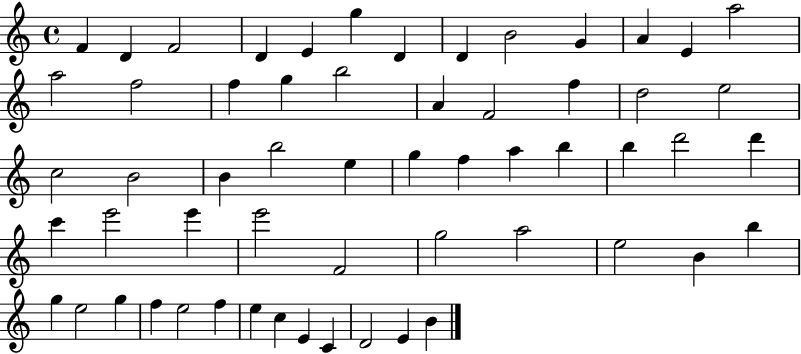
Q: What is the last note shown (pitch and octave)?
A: B4